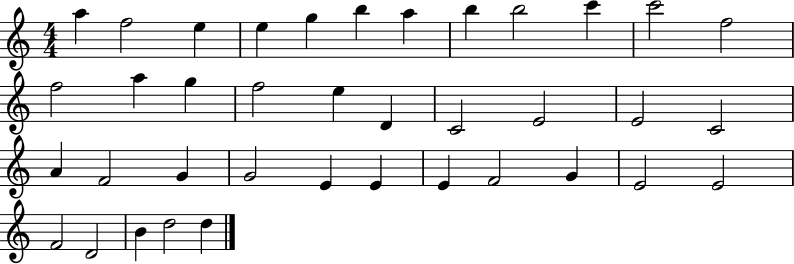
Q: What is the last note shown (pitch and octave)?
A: D5